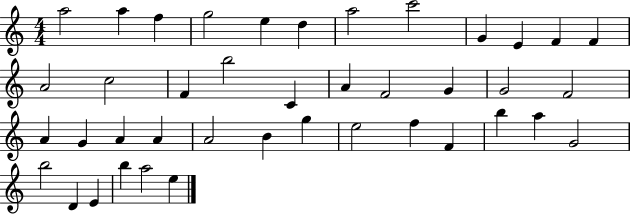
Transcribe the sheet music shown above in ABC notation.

X:1
T:
M:4/4
L:1/8
K:C
a4 a2 f2 | g4 e2 d2 | a4 c'4 | G2 E2 F2 F2 |
A4 c4 | F2 b4 C2 | A2 F4 G2 | G4 F4 |
A2 G2 A2 A2 | A4 B2 g2 | e4 f2 F2 | b2 a2 G4 |
b4 D2 E2 | b2 a4 e2 |]